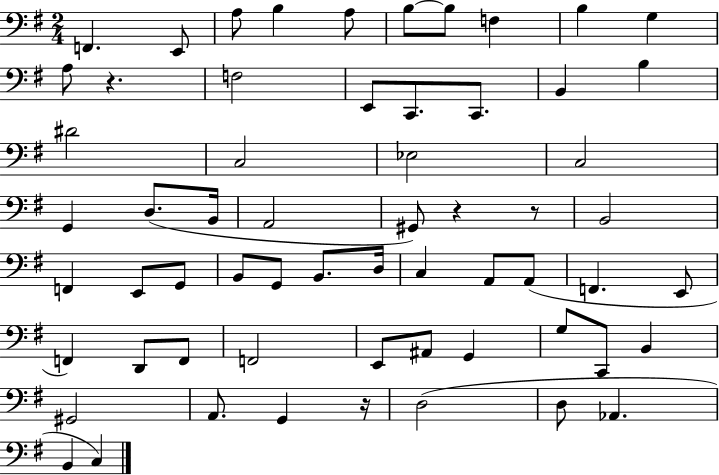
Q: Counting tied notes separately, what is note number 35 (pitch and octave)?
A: C3